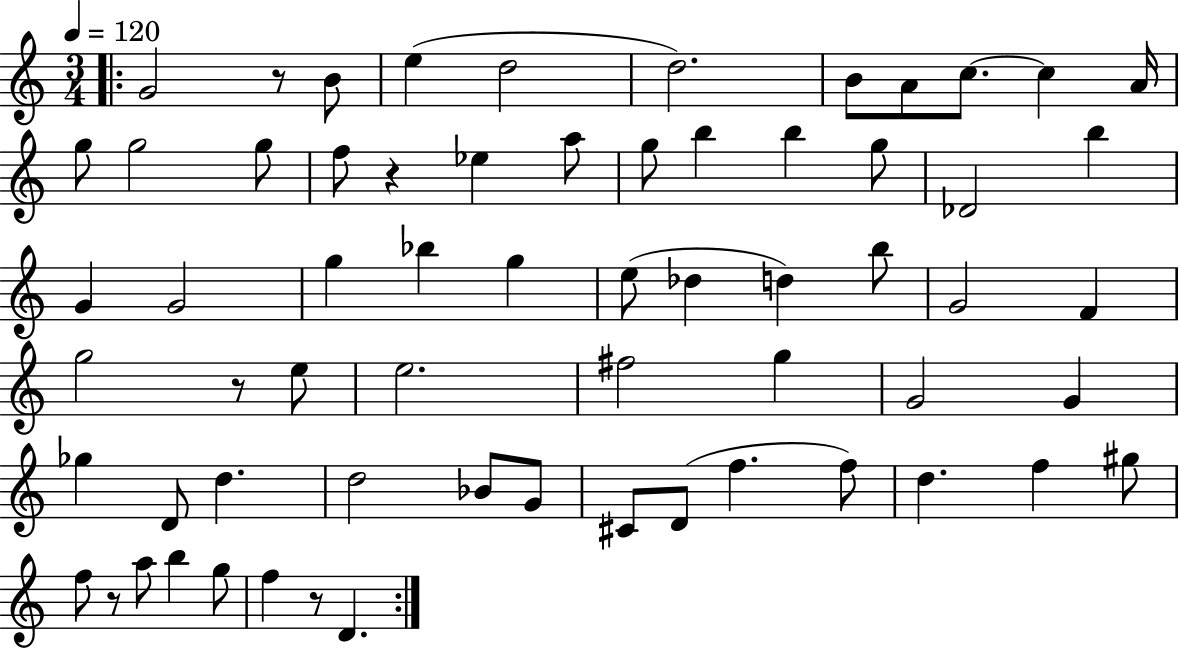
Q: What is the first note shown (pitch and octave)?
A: G4